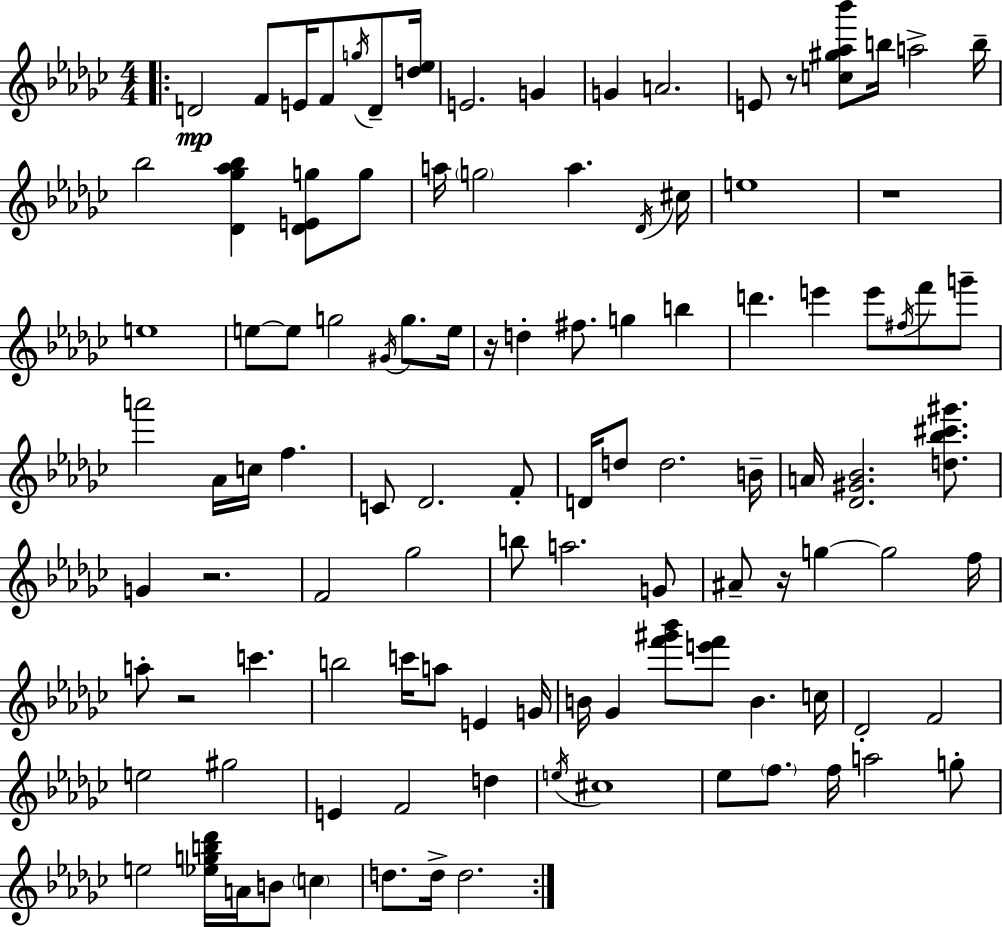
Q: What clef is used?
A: treble